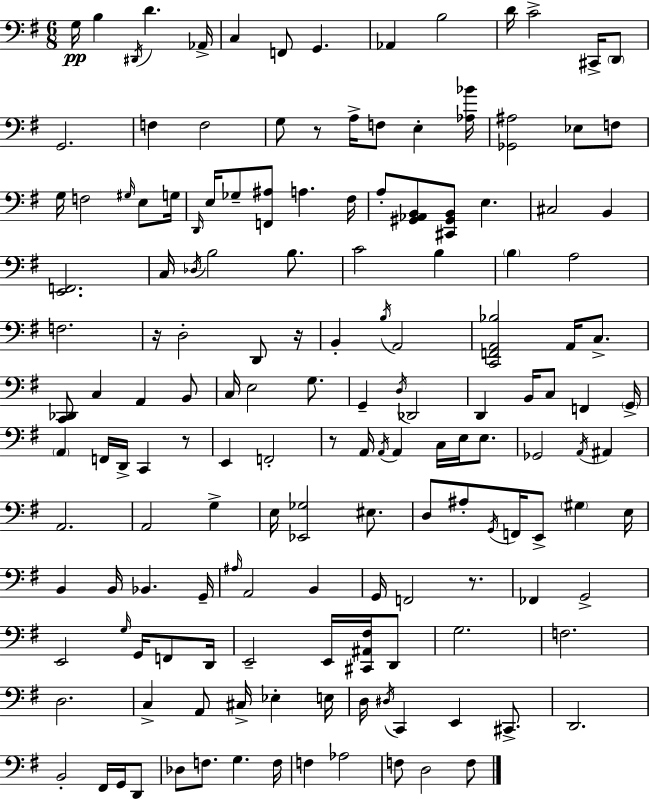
G3/s B3/q {D#2/s} D4/q. Ab2/s C3/q F2/e G2/q. Ab2/q B3/h D4/s C4/h C#2/s D2/e G2/h. F3/q F3/h G3/e R/e A3/s F3/e E3/q [Ab3,Bb4]/s [Gb2,A#3]/h Eb3/e F3/e G3/s F3/h {G#3/s} E3/e G3/s {D2/s} E3/s Gb3/e [F2,A#3]/e A3/q. F#3/s A3/e [G#2,Ab2,B2]/e [C#2,G#2,B2]/e E3/q. C#3/h B2/q [E2,F2]/h. C3/s {Db3/s} B3/h B3/e. C4/h B3/q B3/q A3/h F3/h. R/s D3/h D2/e R/s B2/q {B3/s} A2/h [C2,F2,A2,Bb3]/h A2/s C3/e. [C2,Db2]/e C3/q A2/q B2/e C3/s E3/h G3/e. G2/q {D3/s} Db2/h D2/q B2/s C3/e F2/q G2/s A2/q F2/s D2/s C2/q R/e E2/q F2/h R/e A2/s {A2/s} A2/q C3/s E3/s E3/e. Gb2/h {A2/s} A#2/q A2/h. A2/h G3/q E3/s [Eb2,Gb3]/h E#3/e. D3/e A#3/e {G2/s} F2/s E2/e G#3/q E3/s B2/q B2/s Bb2/q. G2/s {A#3/s} A2/h B2/q G2/s F2/h R/e. Fb2/q G2/h E2/h {G3/s} G2/s F2/e D2/s E2/h E2/s [C#2,A#2,F#3]/s D2/e G3/h. F3/h. D3/h. C3/q A2/e C#3/s Eb3/q E3/s D3/s {D#3/s} C2/q E2/q C#2/e. D2/h. B2/h F#2/s G2/s D2/e Db3/e F3/e. G3/q. F3/s F3/q Ab3/h F3/e D3/h F3/e